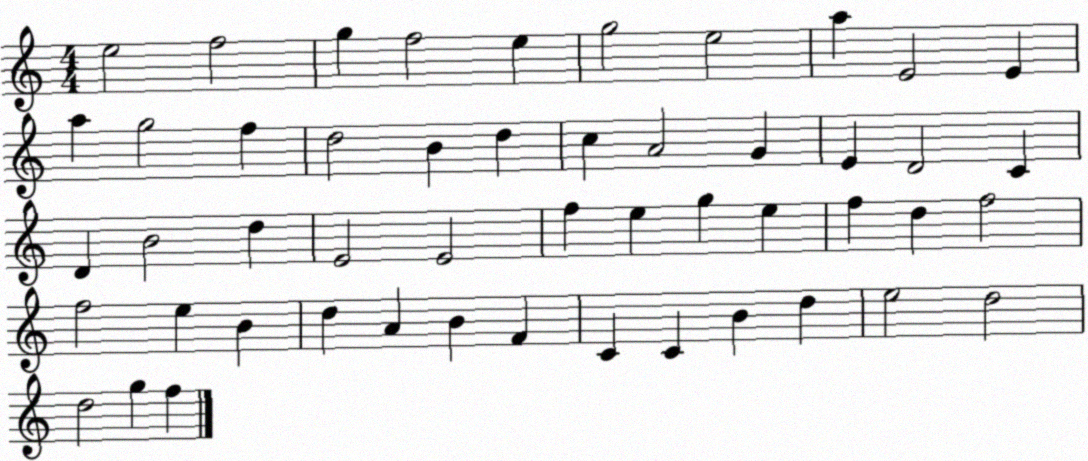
X:1
T:
M:4/4
L:1/8
K:C
e4 f4 | g2 f4 e2 | g4 e4 | a2 E4 E2 |
a2 g4 f2 | d4 B2 d2 | c2 A4 G2 | E2 D4 C2 |
D2 B4 d2 | E4 E4 | f2 e2 g2 e2 | f2 d2 f4 |
f4 e2 B2 | d2 A2 B2 F2 | C2 C2 B2 d2 | e4 d4 |
d4 g2 f2 |]